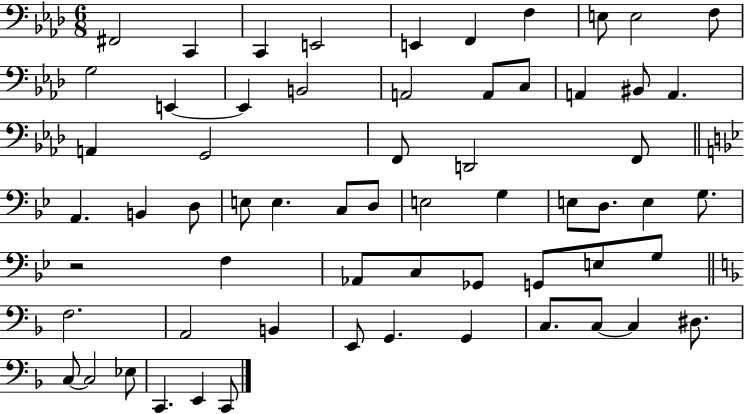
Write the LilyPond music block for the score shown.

{
  \clef bass
  \numericTimeSignature
  \time 6/8
  \key aes \major
  fis,2 c,4 | c,4 e,2 | e,4 f,4 f4 | e8 e2 f8 | \break g2 e,4~ | e,4 b,2 | a,2 a,8 c8 | a,4 bis,8 a,4. | \break a,4 g,2 | f,8 d,2 f,8 | \bar "||" \break \key g \minor a,4. b,4 d8 | e8 e4. c8 d8 | e2 g4 | e8 d8. e4 g8. | \break r2 f4 | aes,8 c8 ges,8 g,8 e8 g8 | \bar "||" \break \key f \major f2. | a,2 b,4 | e,8 g,4. g,4 | c8. c8~ c4 dis8. | \break c8~ c2 ees8 | c,4. e,4 c,8 | \bar "|."
}